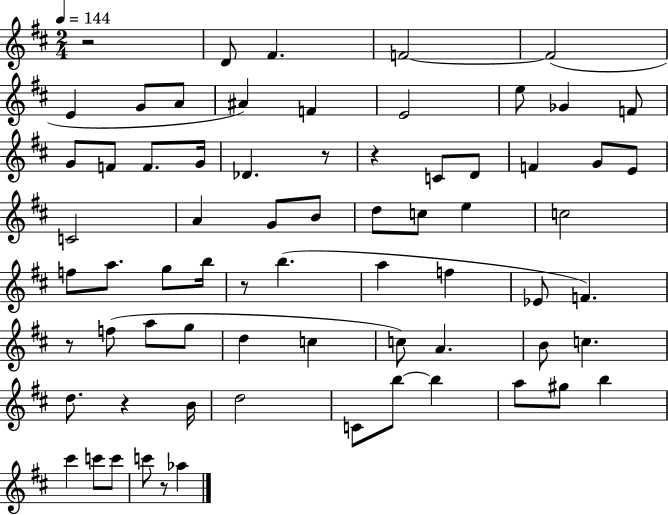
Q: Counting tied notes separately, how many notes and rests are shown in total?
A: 70